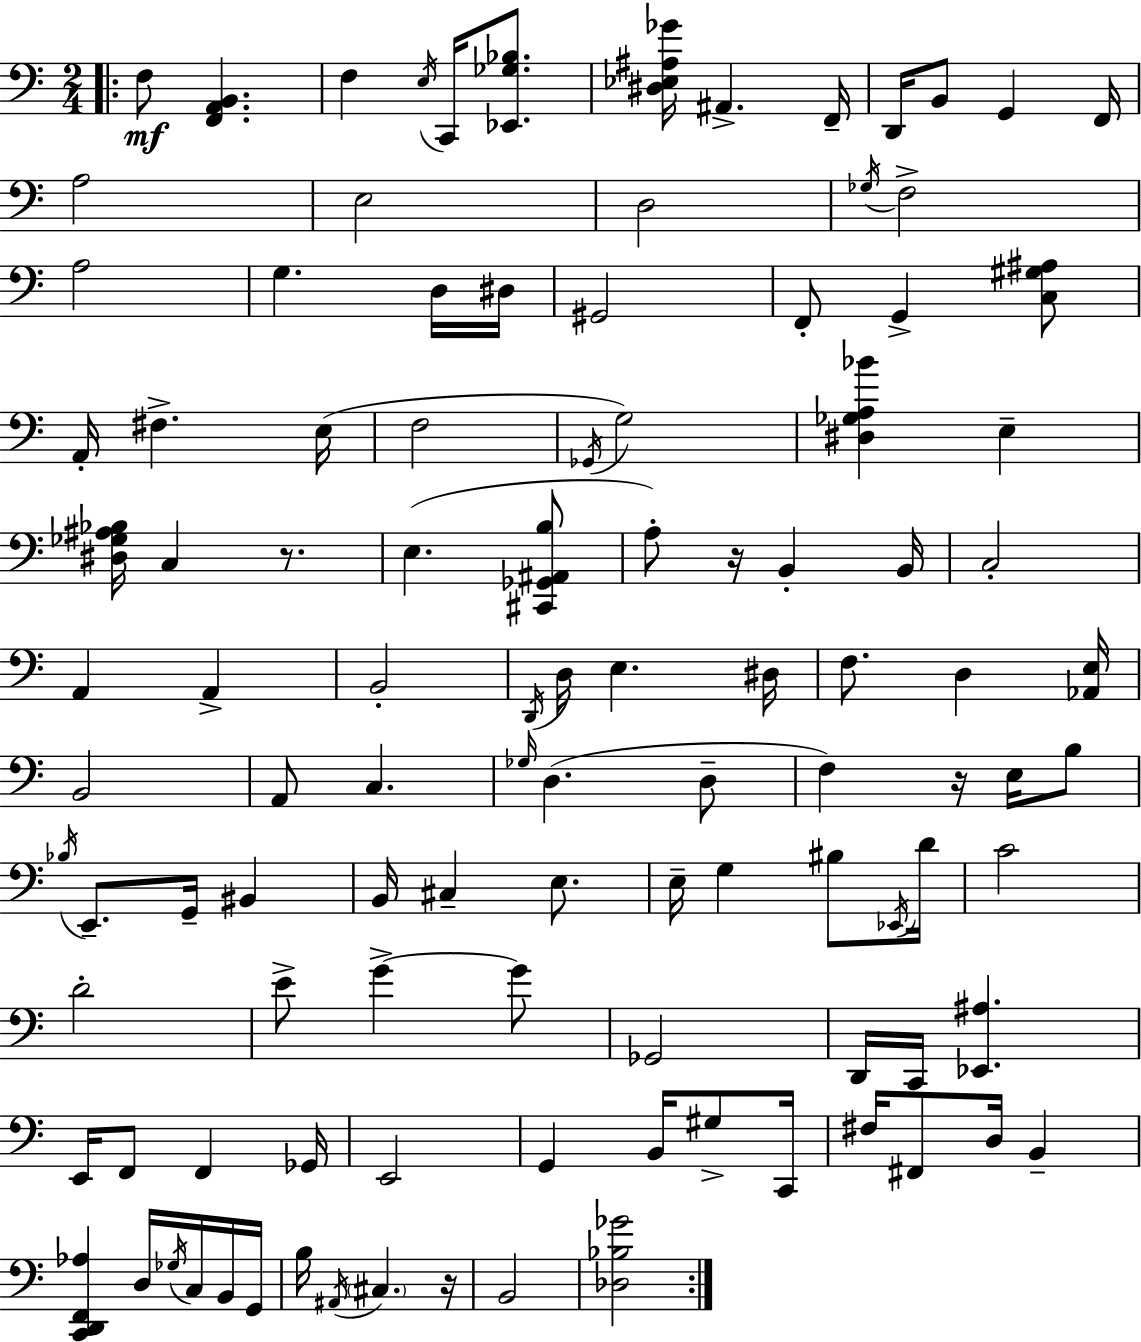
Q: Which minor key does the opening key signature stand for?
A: A minor